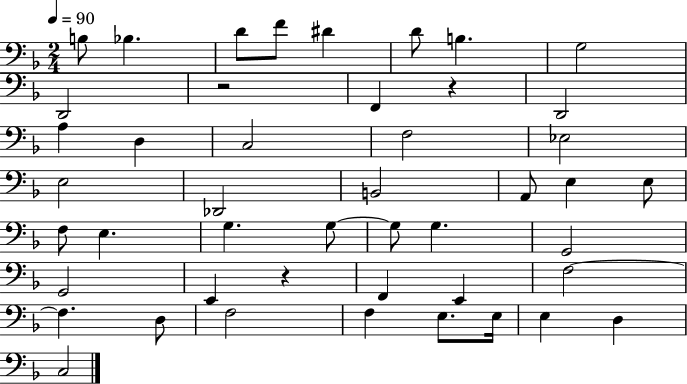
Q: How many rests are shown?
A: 3